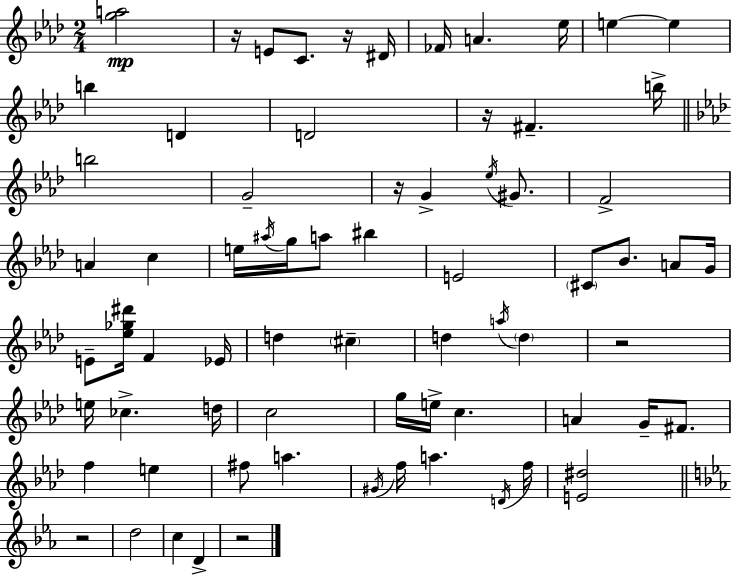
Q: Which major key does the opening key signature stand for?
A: Ab major